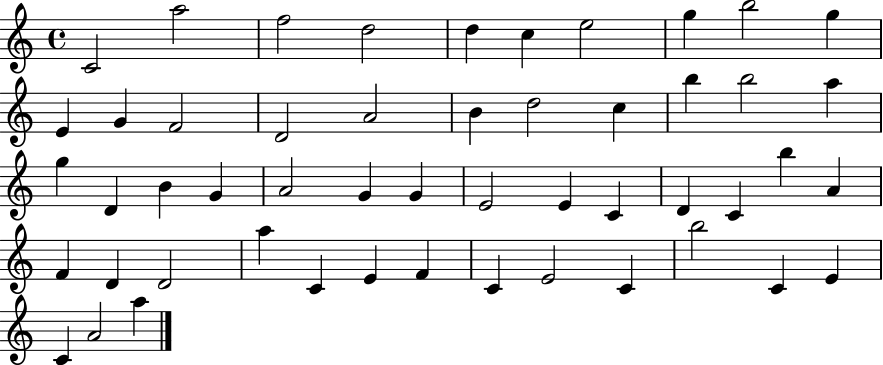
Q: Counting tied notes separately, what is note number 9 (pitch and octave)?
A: B5